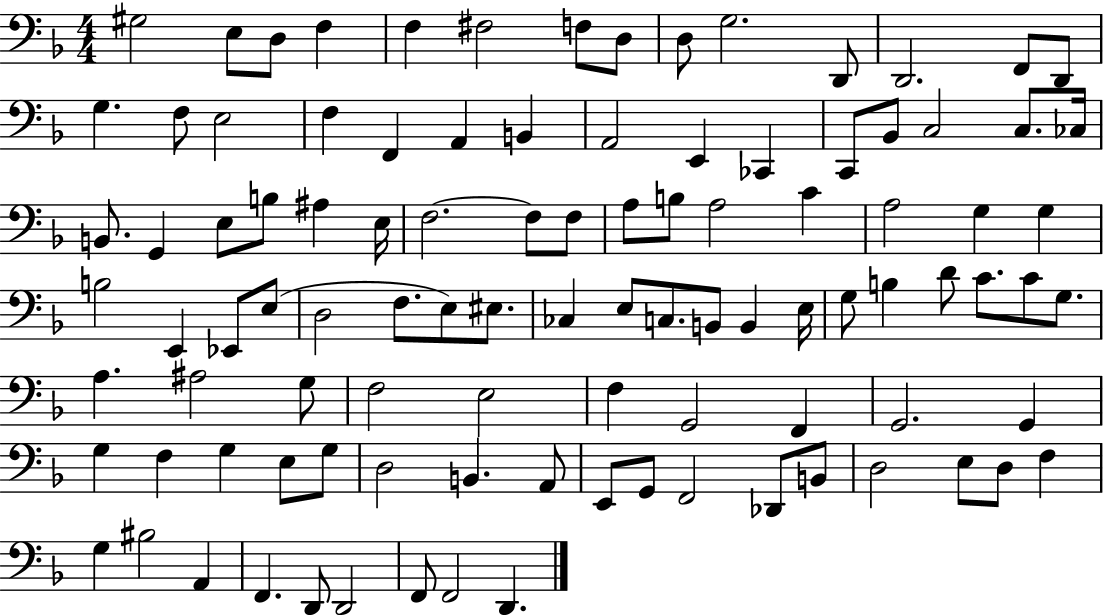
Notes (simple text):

G#3/h E3/e D3/e F3/q F3/q F#3/h F3/e D3/e D3/e G3/h. D2/e D2/h. F2/e D2/e G3/q. F3/e E3/h F3/q F2/q A2/q B2/q A2/h E2/q Cb2/q C2/e Bb2/e C3/h C3/e. Cb3/s B2/e. G2/q E3/e B3/e A#3/q E3/s F3/h. F3/e F3/e A3/e B3/e A3/h C4/q A3/h G3/q G3/q B3/h E2/q Eb2/e E3/e D3/h F3/e. E3/e E#3/e. Cb3/q E3/e C3/e. B2/e B2/q E3/s G3/e B3/q D4/e C4/e. C4/e G3/e. A3/q. A#3/h G3/e F3/h E3/h F3/q G2/h F2/q G2/h. G2/q G3/q F3/q G3/q E3/e G3/e D3/h B2/q. A2/e E2/e G2/e F2/h Db2/e B2/e D3/h E3/e D3/e F3/q G3/q B#3/h A2/q F2/q. D2/e D2/h F2/e F2/h D2/q.